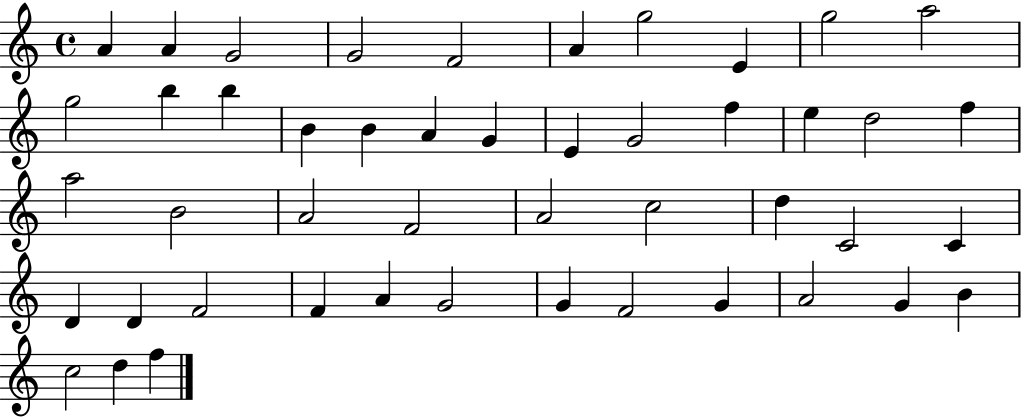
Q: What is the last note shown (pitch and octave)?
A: F5